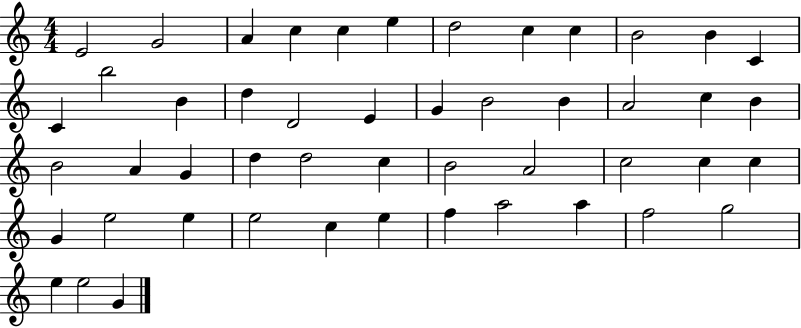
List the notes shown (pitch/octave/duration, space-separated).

E4/h G4/h A4/q C5/q C5/q E5/q D5/h C5/q C5/q B4/h B4/q C4/q C4/q B5/h B4/q D5/q D4/h E4/q G4/q B4/h B4/q A4/h C5/q B4/q B4/h A4/q G4/q D5/q D5/h C5/q B4/h A4/h C5/h C5/q C5/q G4/q E5/h E5/q E5/h C5/q E5/q F5/q A5/h A5/q F5/h G5/h E5/q E5/h G4/q